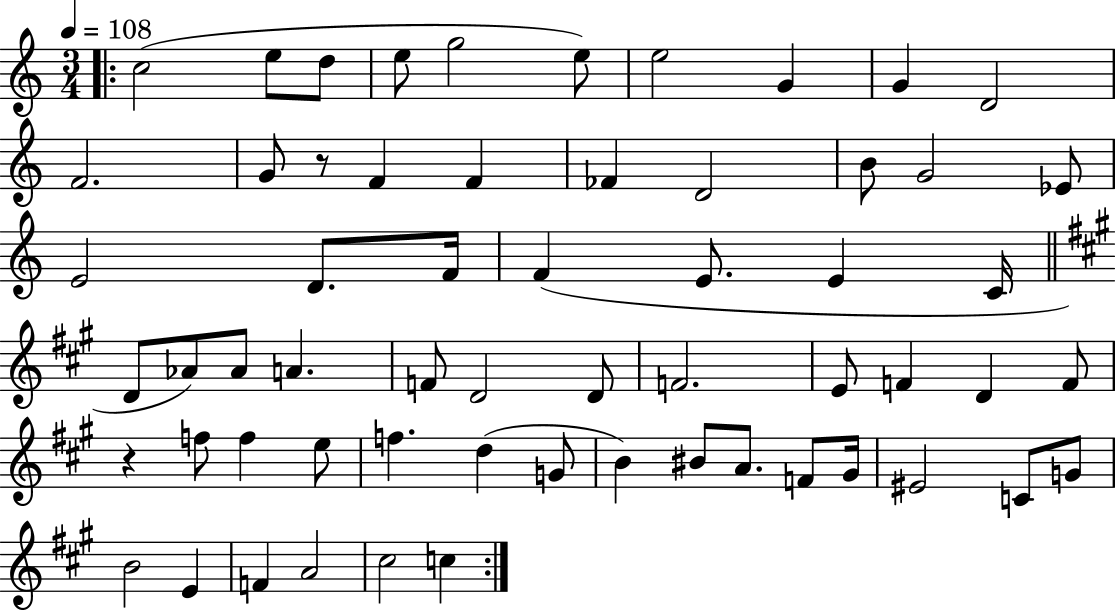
C5/h E5/e D5/e E5/e G5/h E5/e E5/h G4/q G4/q D4/h F4/h. G4/e R/e F4/q F4/q Fb4/q D4/h B4/e G4/h Eb4/e E4/h D4/e. F4/s F4/q E4/e. E4/q C4/s D4/e Ab4/e Ab4/e A4/q. F4/e D4/h D4/e F4/h. E4/e F4/q D4/q F4/e R/q F5/e F5/q E5/e F5/q. D5/q G4/e B4/q B#4/e A4/e. F4/e G#4/s E#4/h C4/e G4/e B4/h E4/q F4/q A4/h C#5/h C5/q